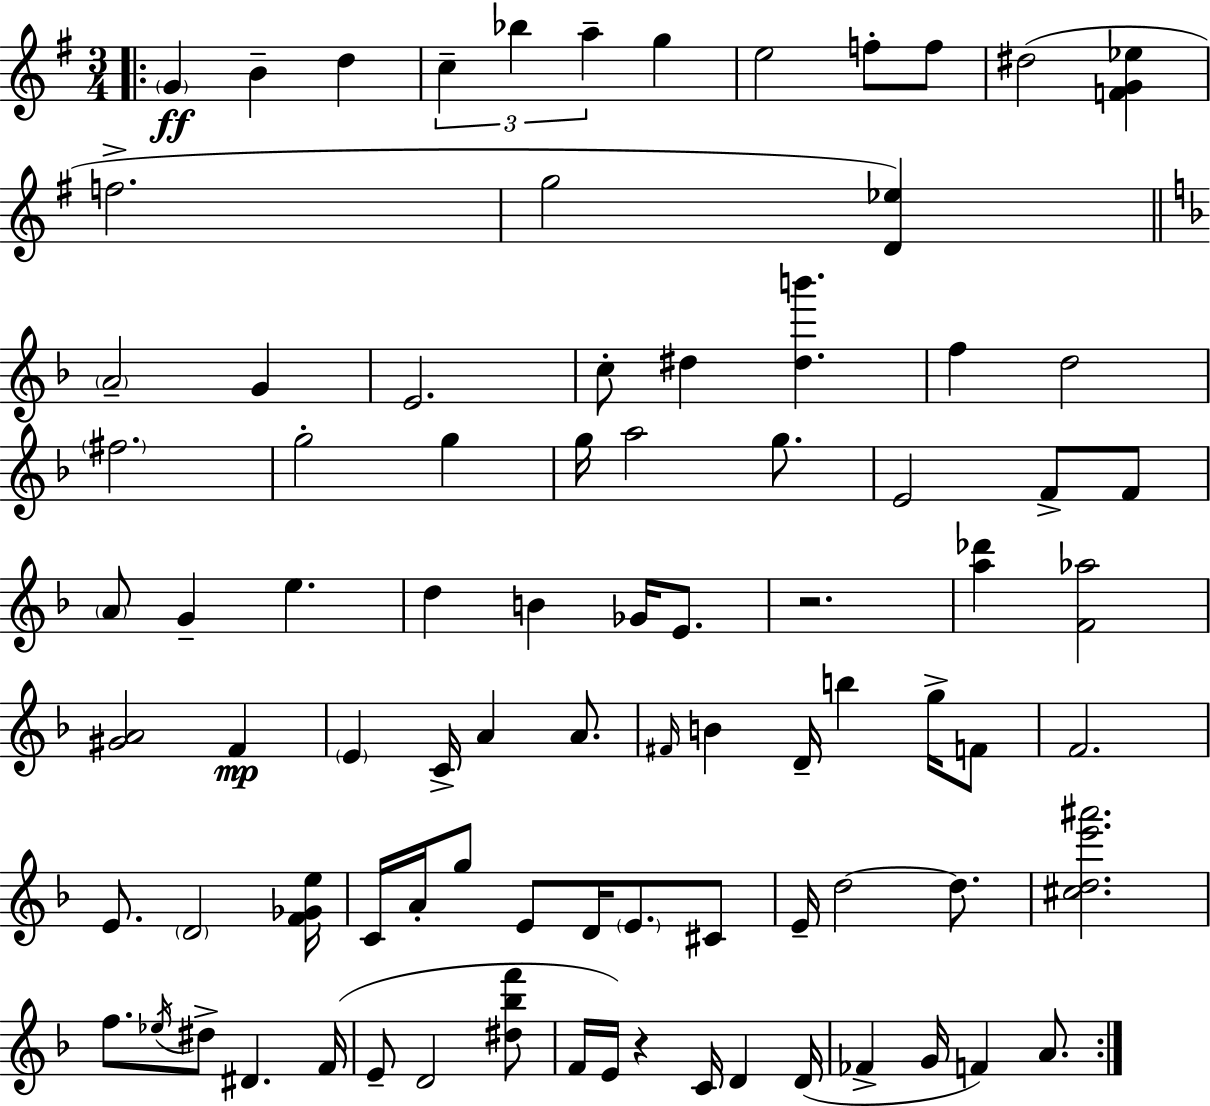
X:1
T:
M:3/4
L:1/8
K:G
|: !ff!G2 !tenuto!B2 d2 | (3!tenuto!c2 _b2 !tenuto!a2 g2 | e4 .=f =f | (^d4 [=FG_e]2 |
!accent!=f6 | g4 [D_e]2) ||
K:F
!tenuto!A4 G2 | E6 | .c ^d2 [^d=b']3 | f2 d4 |
^f6 | .g4 g2 | g/2 a4 g3/2 | E4 !accent!F F |
A !tenuto!G2 e3 | d2 =B2 _G/2 E3/2 | z6 | [a_d']2 [F_a]4 |
[^GA]4 !mp!F2 | E2 !accent!C/2 A2 A3/2 | {^F/2} =B2 !tenuto!D/2 =b2 !accent!g/2 =F | F6 |
E3/2 D4 [F_Ge]/2 | C/2 .A/2 g E D/2 E3/2 ^C | !tenuto!E/2 d4- d3/2 | [^cde'^a']6 |
f3/2 {/_e/2} !accent!^d ^D3 (F/2 | !tenuto!E D4 [^dbf'] | F/2 E/2) z2 C/2 D2 (D/2 | !accent!_F2 G/2 =F2) A3/2 :|